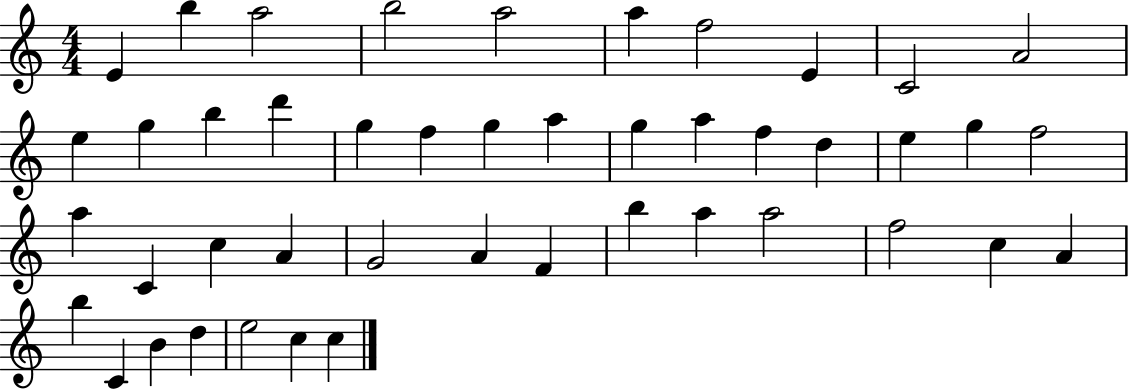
E4/q B5/q A5/h B5/h A5/h A5/q F5/h E4/q C4/h A4/h E5/q G5/q B5/q D6/q G5/q F5/q G5/q A5/q G5/q A5/q F5/q D5/q E5/q G5/q F5/h A5/q C4/q C5/q A4/q G4/h A4/q F4/q B5/q A5/q A5/h F5/h C5/q A4/q B5/q C4/q B4/q D5/q E5/h C5/q C5/q